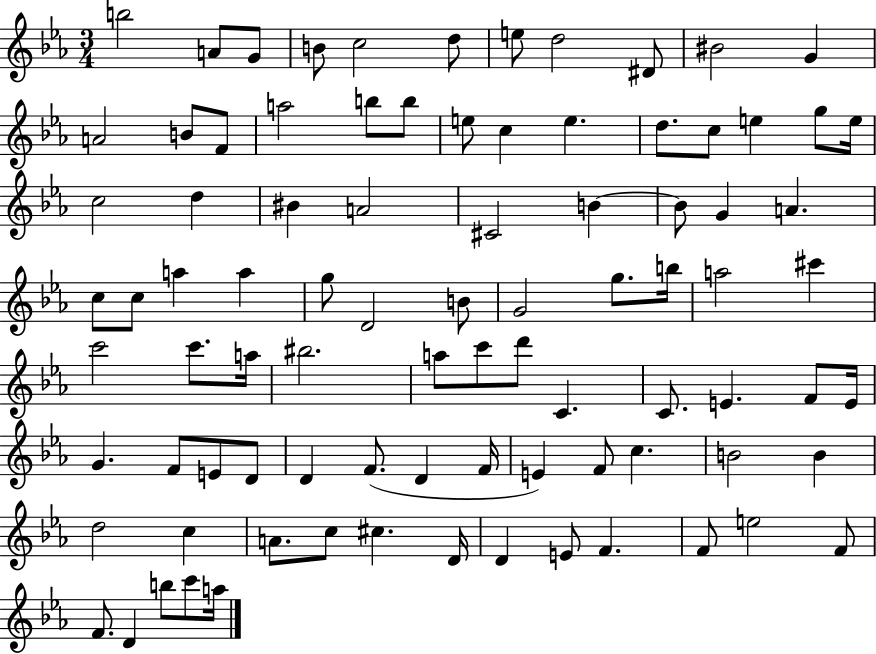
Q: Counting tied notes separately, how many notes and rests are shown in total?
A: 88